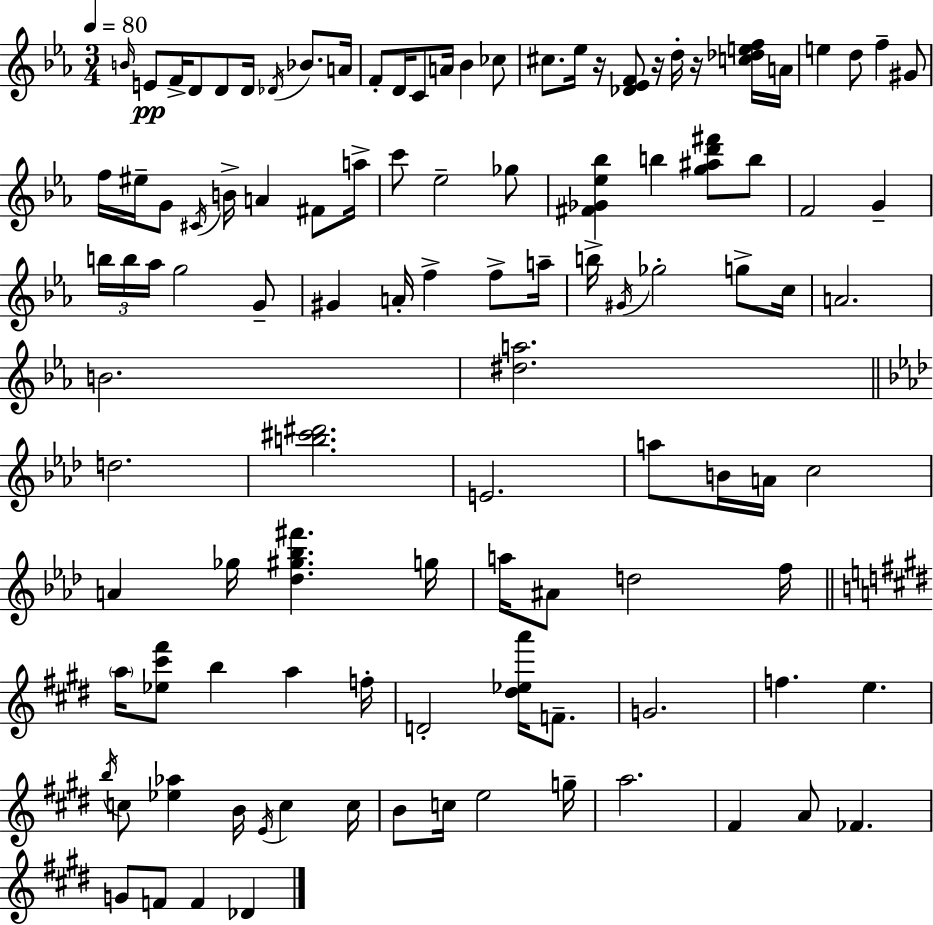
{
  \clef treble
  \numericTimeSignature
  \time 3/4
  \key ees \major
  \tempo 4 = 80
  \grace { b'16 }\pp e'8 f'16-> d'8 d'8 d'16 \acciaccatura { des'16 } bes'8. a'16 | f'8-. d'16 c'8 a'16 bes'4 ces''8 | cis''8. ees''16 r16 <des' ees' f'>8 r16 d''16-. r16 <c'' des'' e'' f''>16 a'16 | e''4 d''8 f''4-- gis'8 | \break f''16 eis''16-- g'8 \acciaccatura { cis'16 } b'16-> a'4 fis'8 a''16-> | c'''8 ees''2-- ges''8 | <fis' ges' ees'' bes''>4 b''4 <g'' ais'' d''' fis'''>8 b''8 | f'2 g'4-- | \break \tuplet 3/2 { b''16 b''16 aes''16 } g''2 g'8-- | gis'4 a'16-. f''4-> f''8-> a''16-- | b''16-> \acciaccatura { gis'16 } ges''2-. g''8-> c''16 | a'2. | \break b'2. | <dis'' a''>2. | \bar "||" \break \key aes \major d''2. | <b'' cis''' dis'''>2. | e'2. | a''8 b'16 a'16 c''2 | \break a'4 ges''16 <des'' gis'' bes'' fis'''>4. g''16 | a''16 ais'8 d''2 f''16 | \bar "||" \break \key e \major \parenthesize a''16 <ees'' cis''' fis'''>8 b''4 a''4 f''16-. | d'2-. <dis'' ees'' a'''>16 f'8.-- | g'2. | f''4. e''4. | \break \acciaccatura { b''16 } c''8 <ees'' aes''>4 b'16 \acciaccatura { e'16 } c''4 c''16 | b'8 c''16 e''2 g''16-- | a''2. | fis'4 a'8 fes'4. | \break g'8 f'8 f'4 des'4 | \bar "|."
}